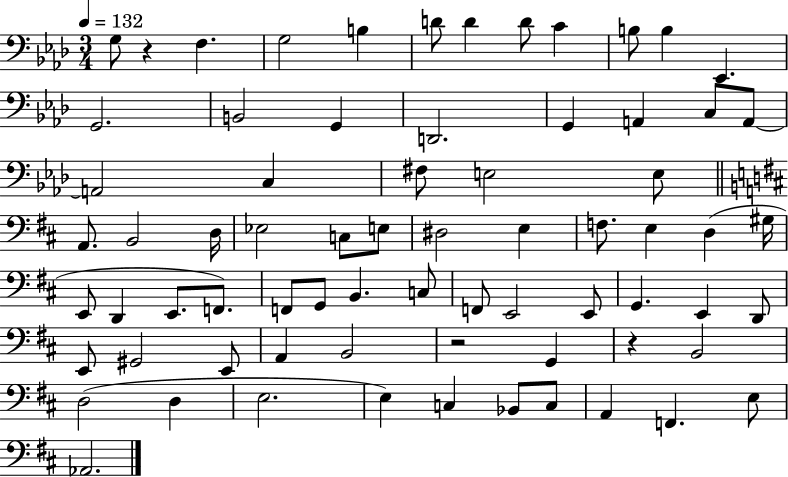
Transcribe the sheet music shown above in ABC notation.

X:1
T:
M:3/4
L:1/8
Q:1/4=132
K:Ab clef=bass
G, z2 F,3 | G,4 =B,2 | =D =D2 =D C2 | =B, =B,2 E,,3 |
G,,6 | =B,,4 G,,2 | =D,,6 | G,,2 =A,,2 C, =A,,- |
=A,,4 C,2 | ^F, =E,4 =E, ||
K:D clef=bass
A,,3/2 B,,4 D,/2 | _E,4 =C, =E, | ^D,4 E,2 | =F,3/2 E,2 (D,2 ^G,/2 |
E,, D,,2 E,,3/2 =F,,3/2) | =F,, G,, B,,3 =C, | =F,, E,,4 E,, | G,,3 E,,2 D,, |
E,, ^G,,4 E,, | A,,2 B,,4 | z4 G,,2 | z2 B,,4 |
(D,4 D,2 | E,6 | E,2) =C,2 _B,, =C, | A,,2 =F,,3 E, |
_A,,6 |]